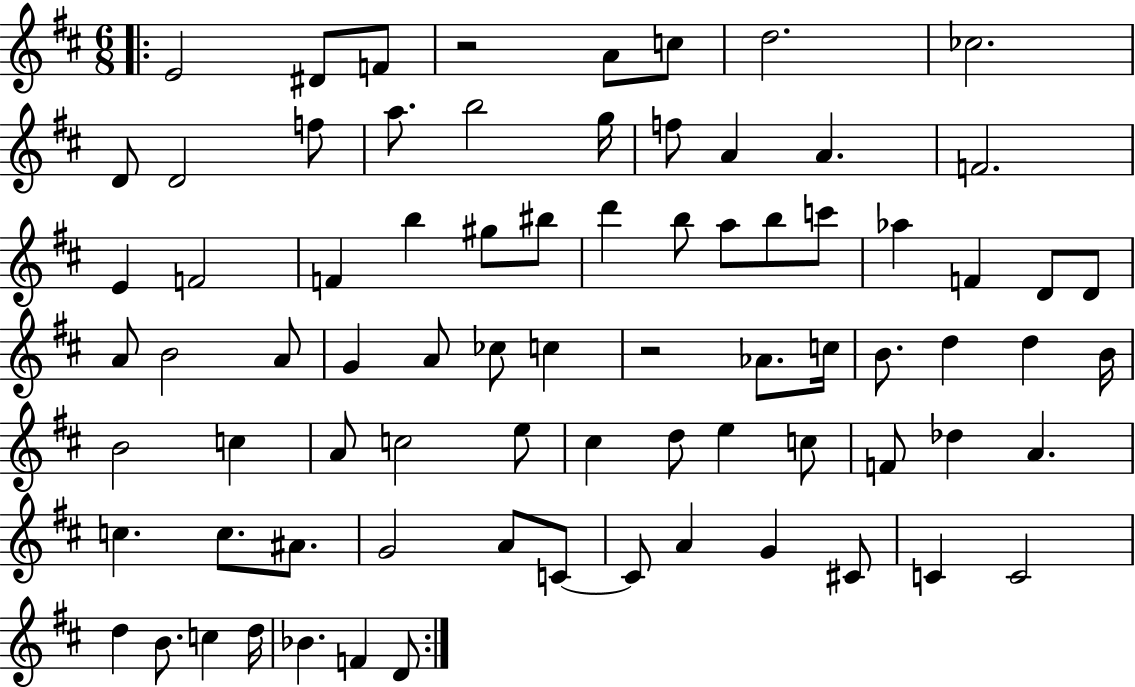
X:1
T:
M:6/8
L:1/8
K:D
|: E4 ^D =F | z4 A =c | d6 | _c6 |
D D4 =f | a3/2 b4 g/2 | =f A2 A3 | =F6 |
E2 =F4 | =F2 b2 ^g ^b | d'2 b a b =c' | _a2 =F2 D D |
A B4 A | G2 A _c =c2 | z4 _A3/2 =c/2 | B3/2 d2 d2 B/2 |
B4 =c2 | A =c4 e | c2 d e2 =c | =F _d2 A3 |
=c3 =c3/2 ^A3/2 | G4 A =C- | =C A2 G2 ^C | =C2 =C4 |
d2 B3/2 =c2 d/2 | _B3 =F2 D :|